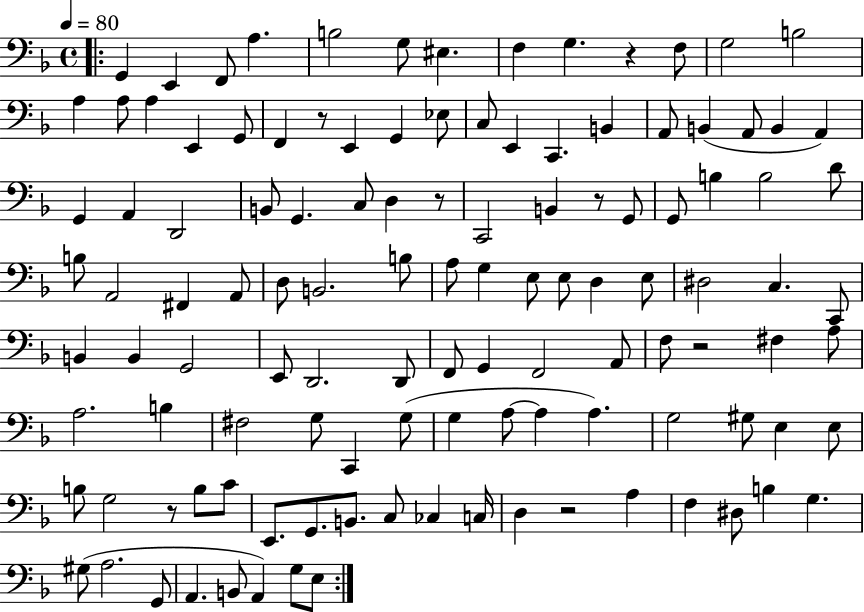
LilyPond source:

{
  \clef bass
  \time 4/4
  \defaultTimeSignature
  \key f \major
  \tempo 4 = 80
  \repeat volta 2 { \bar ".|:" g,4 e,4 f,8 a4. | b2 g8 eis4. | f4 g4. r4 f8 | g2 b2 | \break a4 a8 a4 e,4 g,8 | f,4 r8 e,4 g,4 ees8 | c8 e,4 c,4. b,4 | a,8 b,4( a,8 b,4 a,4) | \break g,4 a,4 d,2 | b,8 g,4. c8 d4 r8 | c,2 b,4 r8 g,8 | g,8 b4 b2 d'8 | \break b8 a,2 fis,4 a,8 | d8 b,2. b8 | a8 g4 e8 e8 d4 e8 | dis2 c4. c,8 | \break b,4 b,4 g,2 | e,8 d,2. d,8 | f,8 g,4 f,2 a,8 | f8 r2 fis4 a8 | \break a2. b4 | fis2 g8 c,4 g8( | g4 a8~ a4 a4.) | g2 gis8 e4 e8 | \break b8 g2 r8 b8 c'8 | e,8. g,8. b,8. c8 ces4 c16 | d4 r2 a4 | f4 dis8 b4 g4. | \break gis8( a2. g,8 | a,4. b,8 a,4) g8 e8 | }
}